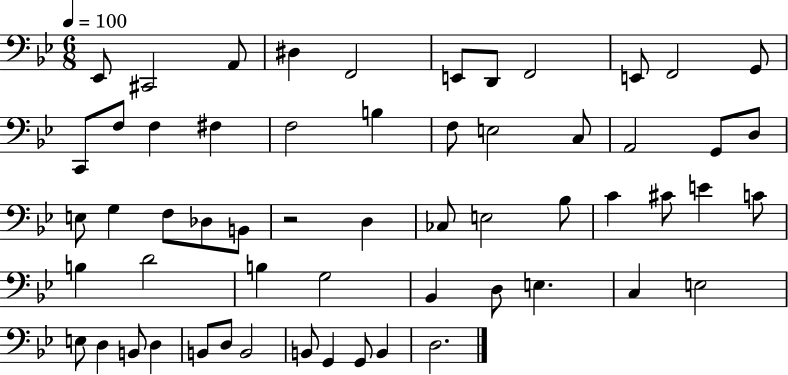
Eb2/e C#2/h A2/e D#3/q F2/h E2/e D2/e F2/h E2/e F2/h G2/e C2/e F3/e F3/q F#3/q F3/h B3/q F3/e E3/h C3/e A2/h G2/e D3/e E3/e G3/q F3/e Db3/e B2/e R/h D3/q Cb3/e E3/h Bb3/e C4/q C#4/e E4/q C4/e B3/q D4/h B3/q G3/h Bb2/q D3/e E3/q. C3/q E3/h E3/e D3/q B2/e D3/q B2/e D3/e B2/h B2/e G2/q G2/e B2/q D3/h.